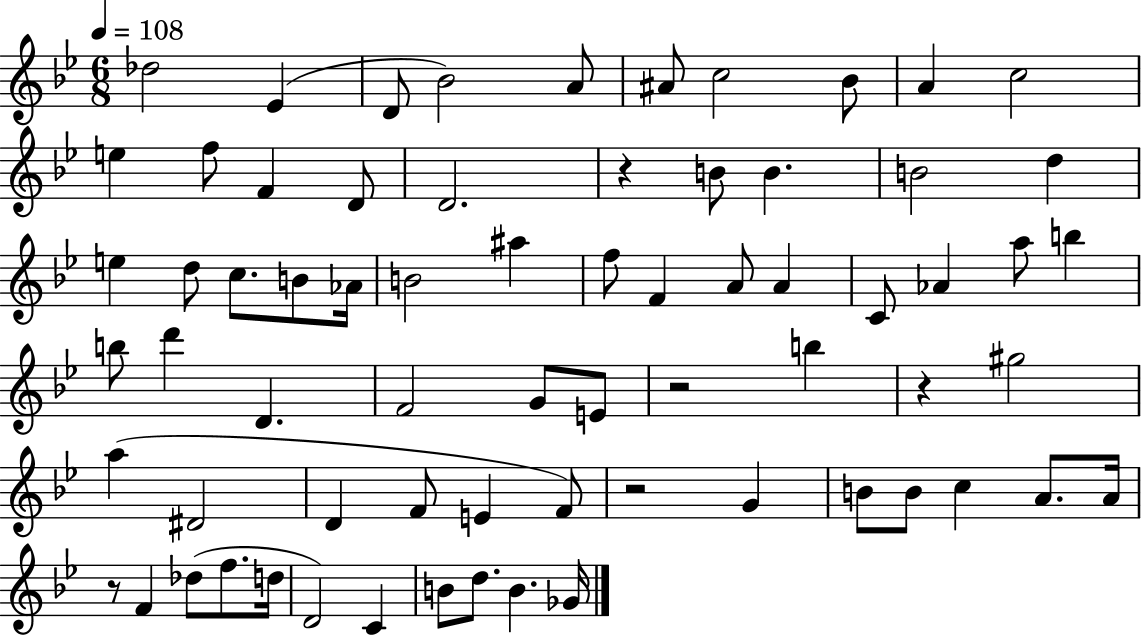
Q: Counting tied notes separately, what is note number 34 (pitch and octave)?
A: B5